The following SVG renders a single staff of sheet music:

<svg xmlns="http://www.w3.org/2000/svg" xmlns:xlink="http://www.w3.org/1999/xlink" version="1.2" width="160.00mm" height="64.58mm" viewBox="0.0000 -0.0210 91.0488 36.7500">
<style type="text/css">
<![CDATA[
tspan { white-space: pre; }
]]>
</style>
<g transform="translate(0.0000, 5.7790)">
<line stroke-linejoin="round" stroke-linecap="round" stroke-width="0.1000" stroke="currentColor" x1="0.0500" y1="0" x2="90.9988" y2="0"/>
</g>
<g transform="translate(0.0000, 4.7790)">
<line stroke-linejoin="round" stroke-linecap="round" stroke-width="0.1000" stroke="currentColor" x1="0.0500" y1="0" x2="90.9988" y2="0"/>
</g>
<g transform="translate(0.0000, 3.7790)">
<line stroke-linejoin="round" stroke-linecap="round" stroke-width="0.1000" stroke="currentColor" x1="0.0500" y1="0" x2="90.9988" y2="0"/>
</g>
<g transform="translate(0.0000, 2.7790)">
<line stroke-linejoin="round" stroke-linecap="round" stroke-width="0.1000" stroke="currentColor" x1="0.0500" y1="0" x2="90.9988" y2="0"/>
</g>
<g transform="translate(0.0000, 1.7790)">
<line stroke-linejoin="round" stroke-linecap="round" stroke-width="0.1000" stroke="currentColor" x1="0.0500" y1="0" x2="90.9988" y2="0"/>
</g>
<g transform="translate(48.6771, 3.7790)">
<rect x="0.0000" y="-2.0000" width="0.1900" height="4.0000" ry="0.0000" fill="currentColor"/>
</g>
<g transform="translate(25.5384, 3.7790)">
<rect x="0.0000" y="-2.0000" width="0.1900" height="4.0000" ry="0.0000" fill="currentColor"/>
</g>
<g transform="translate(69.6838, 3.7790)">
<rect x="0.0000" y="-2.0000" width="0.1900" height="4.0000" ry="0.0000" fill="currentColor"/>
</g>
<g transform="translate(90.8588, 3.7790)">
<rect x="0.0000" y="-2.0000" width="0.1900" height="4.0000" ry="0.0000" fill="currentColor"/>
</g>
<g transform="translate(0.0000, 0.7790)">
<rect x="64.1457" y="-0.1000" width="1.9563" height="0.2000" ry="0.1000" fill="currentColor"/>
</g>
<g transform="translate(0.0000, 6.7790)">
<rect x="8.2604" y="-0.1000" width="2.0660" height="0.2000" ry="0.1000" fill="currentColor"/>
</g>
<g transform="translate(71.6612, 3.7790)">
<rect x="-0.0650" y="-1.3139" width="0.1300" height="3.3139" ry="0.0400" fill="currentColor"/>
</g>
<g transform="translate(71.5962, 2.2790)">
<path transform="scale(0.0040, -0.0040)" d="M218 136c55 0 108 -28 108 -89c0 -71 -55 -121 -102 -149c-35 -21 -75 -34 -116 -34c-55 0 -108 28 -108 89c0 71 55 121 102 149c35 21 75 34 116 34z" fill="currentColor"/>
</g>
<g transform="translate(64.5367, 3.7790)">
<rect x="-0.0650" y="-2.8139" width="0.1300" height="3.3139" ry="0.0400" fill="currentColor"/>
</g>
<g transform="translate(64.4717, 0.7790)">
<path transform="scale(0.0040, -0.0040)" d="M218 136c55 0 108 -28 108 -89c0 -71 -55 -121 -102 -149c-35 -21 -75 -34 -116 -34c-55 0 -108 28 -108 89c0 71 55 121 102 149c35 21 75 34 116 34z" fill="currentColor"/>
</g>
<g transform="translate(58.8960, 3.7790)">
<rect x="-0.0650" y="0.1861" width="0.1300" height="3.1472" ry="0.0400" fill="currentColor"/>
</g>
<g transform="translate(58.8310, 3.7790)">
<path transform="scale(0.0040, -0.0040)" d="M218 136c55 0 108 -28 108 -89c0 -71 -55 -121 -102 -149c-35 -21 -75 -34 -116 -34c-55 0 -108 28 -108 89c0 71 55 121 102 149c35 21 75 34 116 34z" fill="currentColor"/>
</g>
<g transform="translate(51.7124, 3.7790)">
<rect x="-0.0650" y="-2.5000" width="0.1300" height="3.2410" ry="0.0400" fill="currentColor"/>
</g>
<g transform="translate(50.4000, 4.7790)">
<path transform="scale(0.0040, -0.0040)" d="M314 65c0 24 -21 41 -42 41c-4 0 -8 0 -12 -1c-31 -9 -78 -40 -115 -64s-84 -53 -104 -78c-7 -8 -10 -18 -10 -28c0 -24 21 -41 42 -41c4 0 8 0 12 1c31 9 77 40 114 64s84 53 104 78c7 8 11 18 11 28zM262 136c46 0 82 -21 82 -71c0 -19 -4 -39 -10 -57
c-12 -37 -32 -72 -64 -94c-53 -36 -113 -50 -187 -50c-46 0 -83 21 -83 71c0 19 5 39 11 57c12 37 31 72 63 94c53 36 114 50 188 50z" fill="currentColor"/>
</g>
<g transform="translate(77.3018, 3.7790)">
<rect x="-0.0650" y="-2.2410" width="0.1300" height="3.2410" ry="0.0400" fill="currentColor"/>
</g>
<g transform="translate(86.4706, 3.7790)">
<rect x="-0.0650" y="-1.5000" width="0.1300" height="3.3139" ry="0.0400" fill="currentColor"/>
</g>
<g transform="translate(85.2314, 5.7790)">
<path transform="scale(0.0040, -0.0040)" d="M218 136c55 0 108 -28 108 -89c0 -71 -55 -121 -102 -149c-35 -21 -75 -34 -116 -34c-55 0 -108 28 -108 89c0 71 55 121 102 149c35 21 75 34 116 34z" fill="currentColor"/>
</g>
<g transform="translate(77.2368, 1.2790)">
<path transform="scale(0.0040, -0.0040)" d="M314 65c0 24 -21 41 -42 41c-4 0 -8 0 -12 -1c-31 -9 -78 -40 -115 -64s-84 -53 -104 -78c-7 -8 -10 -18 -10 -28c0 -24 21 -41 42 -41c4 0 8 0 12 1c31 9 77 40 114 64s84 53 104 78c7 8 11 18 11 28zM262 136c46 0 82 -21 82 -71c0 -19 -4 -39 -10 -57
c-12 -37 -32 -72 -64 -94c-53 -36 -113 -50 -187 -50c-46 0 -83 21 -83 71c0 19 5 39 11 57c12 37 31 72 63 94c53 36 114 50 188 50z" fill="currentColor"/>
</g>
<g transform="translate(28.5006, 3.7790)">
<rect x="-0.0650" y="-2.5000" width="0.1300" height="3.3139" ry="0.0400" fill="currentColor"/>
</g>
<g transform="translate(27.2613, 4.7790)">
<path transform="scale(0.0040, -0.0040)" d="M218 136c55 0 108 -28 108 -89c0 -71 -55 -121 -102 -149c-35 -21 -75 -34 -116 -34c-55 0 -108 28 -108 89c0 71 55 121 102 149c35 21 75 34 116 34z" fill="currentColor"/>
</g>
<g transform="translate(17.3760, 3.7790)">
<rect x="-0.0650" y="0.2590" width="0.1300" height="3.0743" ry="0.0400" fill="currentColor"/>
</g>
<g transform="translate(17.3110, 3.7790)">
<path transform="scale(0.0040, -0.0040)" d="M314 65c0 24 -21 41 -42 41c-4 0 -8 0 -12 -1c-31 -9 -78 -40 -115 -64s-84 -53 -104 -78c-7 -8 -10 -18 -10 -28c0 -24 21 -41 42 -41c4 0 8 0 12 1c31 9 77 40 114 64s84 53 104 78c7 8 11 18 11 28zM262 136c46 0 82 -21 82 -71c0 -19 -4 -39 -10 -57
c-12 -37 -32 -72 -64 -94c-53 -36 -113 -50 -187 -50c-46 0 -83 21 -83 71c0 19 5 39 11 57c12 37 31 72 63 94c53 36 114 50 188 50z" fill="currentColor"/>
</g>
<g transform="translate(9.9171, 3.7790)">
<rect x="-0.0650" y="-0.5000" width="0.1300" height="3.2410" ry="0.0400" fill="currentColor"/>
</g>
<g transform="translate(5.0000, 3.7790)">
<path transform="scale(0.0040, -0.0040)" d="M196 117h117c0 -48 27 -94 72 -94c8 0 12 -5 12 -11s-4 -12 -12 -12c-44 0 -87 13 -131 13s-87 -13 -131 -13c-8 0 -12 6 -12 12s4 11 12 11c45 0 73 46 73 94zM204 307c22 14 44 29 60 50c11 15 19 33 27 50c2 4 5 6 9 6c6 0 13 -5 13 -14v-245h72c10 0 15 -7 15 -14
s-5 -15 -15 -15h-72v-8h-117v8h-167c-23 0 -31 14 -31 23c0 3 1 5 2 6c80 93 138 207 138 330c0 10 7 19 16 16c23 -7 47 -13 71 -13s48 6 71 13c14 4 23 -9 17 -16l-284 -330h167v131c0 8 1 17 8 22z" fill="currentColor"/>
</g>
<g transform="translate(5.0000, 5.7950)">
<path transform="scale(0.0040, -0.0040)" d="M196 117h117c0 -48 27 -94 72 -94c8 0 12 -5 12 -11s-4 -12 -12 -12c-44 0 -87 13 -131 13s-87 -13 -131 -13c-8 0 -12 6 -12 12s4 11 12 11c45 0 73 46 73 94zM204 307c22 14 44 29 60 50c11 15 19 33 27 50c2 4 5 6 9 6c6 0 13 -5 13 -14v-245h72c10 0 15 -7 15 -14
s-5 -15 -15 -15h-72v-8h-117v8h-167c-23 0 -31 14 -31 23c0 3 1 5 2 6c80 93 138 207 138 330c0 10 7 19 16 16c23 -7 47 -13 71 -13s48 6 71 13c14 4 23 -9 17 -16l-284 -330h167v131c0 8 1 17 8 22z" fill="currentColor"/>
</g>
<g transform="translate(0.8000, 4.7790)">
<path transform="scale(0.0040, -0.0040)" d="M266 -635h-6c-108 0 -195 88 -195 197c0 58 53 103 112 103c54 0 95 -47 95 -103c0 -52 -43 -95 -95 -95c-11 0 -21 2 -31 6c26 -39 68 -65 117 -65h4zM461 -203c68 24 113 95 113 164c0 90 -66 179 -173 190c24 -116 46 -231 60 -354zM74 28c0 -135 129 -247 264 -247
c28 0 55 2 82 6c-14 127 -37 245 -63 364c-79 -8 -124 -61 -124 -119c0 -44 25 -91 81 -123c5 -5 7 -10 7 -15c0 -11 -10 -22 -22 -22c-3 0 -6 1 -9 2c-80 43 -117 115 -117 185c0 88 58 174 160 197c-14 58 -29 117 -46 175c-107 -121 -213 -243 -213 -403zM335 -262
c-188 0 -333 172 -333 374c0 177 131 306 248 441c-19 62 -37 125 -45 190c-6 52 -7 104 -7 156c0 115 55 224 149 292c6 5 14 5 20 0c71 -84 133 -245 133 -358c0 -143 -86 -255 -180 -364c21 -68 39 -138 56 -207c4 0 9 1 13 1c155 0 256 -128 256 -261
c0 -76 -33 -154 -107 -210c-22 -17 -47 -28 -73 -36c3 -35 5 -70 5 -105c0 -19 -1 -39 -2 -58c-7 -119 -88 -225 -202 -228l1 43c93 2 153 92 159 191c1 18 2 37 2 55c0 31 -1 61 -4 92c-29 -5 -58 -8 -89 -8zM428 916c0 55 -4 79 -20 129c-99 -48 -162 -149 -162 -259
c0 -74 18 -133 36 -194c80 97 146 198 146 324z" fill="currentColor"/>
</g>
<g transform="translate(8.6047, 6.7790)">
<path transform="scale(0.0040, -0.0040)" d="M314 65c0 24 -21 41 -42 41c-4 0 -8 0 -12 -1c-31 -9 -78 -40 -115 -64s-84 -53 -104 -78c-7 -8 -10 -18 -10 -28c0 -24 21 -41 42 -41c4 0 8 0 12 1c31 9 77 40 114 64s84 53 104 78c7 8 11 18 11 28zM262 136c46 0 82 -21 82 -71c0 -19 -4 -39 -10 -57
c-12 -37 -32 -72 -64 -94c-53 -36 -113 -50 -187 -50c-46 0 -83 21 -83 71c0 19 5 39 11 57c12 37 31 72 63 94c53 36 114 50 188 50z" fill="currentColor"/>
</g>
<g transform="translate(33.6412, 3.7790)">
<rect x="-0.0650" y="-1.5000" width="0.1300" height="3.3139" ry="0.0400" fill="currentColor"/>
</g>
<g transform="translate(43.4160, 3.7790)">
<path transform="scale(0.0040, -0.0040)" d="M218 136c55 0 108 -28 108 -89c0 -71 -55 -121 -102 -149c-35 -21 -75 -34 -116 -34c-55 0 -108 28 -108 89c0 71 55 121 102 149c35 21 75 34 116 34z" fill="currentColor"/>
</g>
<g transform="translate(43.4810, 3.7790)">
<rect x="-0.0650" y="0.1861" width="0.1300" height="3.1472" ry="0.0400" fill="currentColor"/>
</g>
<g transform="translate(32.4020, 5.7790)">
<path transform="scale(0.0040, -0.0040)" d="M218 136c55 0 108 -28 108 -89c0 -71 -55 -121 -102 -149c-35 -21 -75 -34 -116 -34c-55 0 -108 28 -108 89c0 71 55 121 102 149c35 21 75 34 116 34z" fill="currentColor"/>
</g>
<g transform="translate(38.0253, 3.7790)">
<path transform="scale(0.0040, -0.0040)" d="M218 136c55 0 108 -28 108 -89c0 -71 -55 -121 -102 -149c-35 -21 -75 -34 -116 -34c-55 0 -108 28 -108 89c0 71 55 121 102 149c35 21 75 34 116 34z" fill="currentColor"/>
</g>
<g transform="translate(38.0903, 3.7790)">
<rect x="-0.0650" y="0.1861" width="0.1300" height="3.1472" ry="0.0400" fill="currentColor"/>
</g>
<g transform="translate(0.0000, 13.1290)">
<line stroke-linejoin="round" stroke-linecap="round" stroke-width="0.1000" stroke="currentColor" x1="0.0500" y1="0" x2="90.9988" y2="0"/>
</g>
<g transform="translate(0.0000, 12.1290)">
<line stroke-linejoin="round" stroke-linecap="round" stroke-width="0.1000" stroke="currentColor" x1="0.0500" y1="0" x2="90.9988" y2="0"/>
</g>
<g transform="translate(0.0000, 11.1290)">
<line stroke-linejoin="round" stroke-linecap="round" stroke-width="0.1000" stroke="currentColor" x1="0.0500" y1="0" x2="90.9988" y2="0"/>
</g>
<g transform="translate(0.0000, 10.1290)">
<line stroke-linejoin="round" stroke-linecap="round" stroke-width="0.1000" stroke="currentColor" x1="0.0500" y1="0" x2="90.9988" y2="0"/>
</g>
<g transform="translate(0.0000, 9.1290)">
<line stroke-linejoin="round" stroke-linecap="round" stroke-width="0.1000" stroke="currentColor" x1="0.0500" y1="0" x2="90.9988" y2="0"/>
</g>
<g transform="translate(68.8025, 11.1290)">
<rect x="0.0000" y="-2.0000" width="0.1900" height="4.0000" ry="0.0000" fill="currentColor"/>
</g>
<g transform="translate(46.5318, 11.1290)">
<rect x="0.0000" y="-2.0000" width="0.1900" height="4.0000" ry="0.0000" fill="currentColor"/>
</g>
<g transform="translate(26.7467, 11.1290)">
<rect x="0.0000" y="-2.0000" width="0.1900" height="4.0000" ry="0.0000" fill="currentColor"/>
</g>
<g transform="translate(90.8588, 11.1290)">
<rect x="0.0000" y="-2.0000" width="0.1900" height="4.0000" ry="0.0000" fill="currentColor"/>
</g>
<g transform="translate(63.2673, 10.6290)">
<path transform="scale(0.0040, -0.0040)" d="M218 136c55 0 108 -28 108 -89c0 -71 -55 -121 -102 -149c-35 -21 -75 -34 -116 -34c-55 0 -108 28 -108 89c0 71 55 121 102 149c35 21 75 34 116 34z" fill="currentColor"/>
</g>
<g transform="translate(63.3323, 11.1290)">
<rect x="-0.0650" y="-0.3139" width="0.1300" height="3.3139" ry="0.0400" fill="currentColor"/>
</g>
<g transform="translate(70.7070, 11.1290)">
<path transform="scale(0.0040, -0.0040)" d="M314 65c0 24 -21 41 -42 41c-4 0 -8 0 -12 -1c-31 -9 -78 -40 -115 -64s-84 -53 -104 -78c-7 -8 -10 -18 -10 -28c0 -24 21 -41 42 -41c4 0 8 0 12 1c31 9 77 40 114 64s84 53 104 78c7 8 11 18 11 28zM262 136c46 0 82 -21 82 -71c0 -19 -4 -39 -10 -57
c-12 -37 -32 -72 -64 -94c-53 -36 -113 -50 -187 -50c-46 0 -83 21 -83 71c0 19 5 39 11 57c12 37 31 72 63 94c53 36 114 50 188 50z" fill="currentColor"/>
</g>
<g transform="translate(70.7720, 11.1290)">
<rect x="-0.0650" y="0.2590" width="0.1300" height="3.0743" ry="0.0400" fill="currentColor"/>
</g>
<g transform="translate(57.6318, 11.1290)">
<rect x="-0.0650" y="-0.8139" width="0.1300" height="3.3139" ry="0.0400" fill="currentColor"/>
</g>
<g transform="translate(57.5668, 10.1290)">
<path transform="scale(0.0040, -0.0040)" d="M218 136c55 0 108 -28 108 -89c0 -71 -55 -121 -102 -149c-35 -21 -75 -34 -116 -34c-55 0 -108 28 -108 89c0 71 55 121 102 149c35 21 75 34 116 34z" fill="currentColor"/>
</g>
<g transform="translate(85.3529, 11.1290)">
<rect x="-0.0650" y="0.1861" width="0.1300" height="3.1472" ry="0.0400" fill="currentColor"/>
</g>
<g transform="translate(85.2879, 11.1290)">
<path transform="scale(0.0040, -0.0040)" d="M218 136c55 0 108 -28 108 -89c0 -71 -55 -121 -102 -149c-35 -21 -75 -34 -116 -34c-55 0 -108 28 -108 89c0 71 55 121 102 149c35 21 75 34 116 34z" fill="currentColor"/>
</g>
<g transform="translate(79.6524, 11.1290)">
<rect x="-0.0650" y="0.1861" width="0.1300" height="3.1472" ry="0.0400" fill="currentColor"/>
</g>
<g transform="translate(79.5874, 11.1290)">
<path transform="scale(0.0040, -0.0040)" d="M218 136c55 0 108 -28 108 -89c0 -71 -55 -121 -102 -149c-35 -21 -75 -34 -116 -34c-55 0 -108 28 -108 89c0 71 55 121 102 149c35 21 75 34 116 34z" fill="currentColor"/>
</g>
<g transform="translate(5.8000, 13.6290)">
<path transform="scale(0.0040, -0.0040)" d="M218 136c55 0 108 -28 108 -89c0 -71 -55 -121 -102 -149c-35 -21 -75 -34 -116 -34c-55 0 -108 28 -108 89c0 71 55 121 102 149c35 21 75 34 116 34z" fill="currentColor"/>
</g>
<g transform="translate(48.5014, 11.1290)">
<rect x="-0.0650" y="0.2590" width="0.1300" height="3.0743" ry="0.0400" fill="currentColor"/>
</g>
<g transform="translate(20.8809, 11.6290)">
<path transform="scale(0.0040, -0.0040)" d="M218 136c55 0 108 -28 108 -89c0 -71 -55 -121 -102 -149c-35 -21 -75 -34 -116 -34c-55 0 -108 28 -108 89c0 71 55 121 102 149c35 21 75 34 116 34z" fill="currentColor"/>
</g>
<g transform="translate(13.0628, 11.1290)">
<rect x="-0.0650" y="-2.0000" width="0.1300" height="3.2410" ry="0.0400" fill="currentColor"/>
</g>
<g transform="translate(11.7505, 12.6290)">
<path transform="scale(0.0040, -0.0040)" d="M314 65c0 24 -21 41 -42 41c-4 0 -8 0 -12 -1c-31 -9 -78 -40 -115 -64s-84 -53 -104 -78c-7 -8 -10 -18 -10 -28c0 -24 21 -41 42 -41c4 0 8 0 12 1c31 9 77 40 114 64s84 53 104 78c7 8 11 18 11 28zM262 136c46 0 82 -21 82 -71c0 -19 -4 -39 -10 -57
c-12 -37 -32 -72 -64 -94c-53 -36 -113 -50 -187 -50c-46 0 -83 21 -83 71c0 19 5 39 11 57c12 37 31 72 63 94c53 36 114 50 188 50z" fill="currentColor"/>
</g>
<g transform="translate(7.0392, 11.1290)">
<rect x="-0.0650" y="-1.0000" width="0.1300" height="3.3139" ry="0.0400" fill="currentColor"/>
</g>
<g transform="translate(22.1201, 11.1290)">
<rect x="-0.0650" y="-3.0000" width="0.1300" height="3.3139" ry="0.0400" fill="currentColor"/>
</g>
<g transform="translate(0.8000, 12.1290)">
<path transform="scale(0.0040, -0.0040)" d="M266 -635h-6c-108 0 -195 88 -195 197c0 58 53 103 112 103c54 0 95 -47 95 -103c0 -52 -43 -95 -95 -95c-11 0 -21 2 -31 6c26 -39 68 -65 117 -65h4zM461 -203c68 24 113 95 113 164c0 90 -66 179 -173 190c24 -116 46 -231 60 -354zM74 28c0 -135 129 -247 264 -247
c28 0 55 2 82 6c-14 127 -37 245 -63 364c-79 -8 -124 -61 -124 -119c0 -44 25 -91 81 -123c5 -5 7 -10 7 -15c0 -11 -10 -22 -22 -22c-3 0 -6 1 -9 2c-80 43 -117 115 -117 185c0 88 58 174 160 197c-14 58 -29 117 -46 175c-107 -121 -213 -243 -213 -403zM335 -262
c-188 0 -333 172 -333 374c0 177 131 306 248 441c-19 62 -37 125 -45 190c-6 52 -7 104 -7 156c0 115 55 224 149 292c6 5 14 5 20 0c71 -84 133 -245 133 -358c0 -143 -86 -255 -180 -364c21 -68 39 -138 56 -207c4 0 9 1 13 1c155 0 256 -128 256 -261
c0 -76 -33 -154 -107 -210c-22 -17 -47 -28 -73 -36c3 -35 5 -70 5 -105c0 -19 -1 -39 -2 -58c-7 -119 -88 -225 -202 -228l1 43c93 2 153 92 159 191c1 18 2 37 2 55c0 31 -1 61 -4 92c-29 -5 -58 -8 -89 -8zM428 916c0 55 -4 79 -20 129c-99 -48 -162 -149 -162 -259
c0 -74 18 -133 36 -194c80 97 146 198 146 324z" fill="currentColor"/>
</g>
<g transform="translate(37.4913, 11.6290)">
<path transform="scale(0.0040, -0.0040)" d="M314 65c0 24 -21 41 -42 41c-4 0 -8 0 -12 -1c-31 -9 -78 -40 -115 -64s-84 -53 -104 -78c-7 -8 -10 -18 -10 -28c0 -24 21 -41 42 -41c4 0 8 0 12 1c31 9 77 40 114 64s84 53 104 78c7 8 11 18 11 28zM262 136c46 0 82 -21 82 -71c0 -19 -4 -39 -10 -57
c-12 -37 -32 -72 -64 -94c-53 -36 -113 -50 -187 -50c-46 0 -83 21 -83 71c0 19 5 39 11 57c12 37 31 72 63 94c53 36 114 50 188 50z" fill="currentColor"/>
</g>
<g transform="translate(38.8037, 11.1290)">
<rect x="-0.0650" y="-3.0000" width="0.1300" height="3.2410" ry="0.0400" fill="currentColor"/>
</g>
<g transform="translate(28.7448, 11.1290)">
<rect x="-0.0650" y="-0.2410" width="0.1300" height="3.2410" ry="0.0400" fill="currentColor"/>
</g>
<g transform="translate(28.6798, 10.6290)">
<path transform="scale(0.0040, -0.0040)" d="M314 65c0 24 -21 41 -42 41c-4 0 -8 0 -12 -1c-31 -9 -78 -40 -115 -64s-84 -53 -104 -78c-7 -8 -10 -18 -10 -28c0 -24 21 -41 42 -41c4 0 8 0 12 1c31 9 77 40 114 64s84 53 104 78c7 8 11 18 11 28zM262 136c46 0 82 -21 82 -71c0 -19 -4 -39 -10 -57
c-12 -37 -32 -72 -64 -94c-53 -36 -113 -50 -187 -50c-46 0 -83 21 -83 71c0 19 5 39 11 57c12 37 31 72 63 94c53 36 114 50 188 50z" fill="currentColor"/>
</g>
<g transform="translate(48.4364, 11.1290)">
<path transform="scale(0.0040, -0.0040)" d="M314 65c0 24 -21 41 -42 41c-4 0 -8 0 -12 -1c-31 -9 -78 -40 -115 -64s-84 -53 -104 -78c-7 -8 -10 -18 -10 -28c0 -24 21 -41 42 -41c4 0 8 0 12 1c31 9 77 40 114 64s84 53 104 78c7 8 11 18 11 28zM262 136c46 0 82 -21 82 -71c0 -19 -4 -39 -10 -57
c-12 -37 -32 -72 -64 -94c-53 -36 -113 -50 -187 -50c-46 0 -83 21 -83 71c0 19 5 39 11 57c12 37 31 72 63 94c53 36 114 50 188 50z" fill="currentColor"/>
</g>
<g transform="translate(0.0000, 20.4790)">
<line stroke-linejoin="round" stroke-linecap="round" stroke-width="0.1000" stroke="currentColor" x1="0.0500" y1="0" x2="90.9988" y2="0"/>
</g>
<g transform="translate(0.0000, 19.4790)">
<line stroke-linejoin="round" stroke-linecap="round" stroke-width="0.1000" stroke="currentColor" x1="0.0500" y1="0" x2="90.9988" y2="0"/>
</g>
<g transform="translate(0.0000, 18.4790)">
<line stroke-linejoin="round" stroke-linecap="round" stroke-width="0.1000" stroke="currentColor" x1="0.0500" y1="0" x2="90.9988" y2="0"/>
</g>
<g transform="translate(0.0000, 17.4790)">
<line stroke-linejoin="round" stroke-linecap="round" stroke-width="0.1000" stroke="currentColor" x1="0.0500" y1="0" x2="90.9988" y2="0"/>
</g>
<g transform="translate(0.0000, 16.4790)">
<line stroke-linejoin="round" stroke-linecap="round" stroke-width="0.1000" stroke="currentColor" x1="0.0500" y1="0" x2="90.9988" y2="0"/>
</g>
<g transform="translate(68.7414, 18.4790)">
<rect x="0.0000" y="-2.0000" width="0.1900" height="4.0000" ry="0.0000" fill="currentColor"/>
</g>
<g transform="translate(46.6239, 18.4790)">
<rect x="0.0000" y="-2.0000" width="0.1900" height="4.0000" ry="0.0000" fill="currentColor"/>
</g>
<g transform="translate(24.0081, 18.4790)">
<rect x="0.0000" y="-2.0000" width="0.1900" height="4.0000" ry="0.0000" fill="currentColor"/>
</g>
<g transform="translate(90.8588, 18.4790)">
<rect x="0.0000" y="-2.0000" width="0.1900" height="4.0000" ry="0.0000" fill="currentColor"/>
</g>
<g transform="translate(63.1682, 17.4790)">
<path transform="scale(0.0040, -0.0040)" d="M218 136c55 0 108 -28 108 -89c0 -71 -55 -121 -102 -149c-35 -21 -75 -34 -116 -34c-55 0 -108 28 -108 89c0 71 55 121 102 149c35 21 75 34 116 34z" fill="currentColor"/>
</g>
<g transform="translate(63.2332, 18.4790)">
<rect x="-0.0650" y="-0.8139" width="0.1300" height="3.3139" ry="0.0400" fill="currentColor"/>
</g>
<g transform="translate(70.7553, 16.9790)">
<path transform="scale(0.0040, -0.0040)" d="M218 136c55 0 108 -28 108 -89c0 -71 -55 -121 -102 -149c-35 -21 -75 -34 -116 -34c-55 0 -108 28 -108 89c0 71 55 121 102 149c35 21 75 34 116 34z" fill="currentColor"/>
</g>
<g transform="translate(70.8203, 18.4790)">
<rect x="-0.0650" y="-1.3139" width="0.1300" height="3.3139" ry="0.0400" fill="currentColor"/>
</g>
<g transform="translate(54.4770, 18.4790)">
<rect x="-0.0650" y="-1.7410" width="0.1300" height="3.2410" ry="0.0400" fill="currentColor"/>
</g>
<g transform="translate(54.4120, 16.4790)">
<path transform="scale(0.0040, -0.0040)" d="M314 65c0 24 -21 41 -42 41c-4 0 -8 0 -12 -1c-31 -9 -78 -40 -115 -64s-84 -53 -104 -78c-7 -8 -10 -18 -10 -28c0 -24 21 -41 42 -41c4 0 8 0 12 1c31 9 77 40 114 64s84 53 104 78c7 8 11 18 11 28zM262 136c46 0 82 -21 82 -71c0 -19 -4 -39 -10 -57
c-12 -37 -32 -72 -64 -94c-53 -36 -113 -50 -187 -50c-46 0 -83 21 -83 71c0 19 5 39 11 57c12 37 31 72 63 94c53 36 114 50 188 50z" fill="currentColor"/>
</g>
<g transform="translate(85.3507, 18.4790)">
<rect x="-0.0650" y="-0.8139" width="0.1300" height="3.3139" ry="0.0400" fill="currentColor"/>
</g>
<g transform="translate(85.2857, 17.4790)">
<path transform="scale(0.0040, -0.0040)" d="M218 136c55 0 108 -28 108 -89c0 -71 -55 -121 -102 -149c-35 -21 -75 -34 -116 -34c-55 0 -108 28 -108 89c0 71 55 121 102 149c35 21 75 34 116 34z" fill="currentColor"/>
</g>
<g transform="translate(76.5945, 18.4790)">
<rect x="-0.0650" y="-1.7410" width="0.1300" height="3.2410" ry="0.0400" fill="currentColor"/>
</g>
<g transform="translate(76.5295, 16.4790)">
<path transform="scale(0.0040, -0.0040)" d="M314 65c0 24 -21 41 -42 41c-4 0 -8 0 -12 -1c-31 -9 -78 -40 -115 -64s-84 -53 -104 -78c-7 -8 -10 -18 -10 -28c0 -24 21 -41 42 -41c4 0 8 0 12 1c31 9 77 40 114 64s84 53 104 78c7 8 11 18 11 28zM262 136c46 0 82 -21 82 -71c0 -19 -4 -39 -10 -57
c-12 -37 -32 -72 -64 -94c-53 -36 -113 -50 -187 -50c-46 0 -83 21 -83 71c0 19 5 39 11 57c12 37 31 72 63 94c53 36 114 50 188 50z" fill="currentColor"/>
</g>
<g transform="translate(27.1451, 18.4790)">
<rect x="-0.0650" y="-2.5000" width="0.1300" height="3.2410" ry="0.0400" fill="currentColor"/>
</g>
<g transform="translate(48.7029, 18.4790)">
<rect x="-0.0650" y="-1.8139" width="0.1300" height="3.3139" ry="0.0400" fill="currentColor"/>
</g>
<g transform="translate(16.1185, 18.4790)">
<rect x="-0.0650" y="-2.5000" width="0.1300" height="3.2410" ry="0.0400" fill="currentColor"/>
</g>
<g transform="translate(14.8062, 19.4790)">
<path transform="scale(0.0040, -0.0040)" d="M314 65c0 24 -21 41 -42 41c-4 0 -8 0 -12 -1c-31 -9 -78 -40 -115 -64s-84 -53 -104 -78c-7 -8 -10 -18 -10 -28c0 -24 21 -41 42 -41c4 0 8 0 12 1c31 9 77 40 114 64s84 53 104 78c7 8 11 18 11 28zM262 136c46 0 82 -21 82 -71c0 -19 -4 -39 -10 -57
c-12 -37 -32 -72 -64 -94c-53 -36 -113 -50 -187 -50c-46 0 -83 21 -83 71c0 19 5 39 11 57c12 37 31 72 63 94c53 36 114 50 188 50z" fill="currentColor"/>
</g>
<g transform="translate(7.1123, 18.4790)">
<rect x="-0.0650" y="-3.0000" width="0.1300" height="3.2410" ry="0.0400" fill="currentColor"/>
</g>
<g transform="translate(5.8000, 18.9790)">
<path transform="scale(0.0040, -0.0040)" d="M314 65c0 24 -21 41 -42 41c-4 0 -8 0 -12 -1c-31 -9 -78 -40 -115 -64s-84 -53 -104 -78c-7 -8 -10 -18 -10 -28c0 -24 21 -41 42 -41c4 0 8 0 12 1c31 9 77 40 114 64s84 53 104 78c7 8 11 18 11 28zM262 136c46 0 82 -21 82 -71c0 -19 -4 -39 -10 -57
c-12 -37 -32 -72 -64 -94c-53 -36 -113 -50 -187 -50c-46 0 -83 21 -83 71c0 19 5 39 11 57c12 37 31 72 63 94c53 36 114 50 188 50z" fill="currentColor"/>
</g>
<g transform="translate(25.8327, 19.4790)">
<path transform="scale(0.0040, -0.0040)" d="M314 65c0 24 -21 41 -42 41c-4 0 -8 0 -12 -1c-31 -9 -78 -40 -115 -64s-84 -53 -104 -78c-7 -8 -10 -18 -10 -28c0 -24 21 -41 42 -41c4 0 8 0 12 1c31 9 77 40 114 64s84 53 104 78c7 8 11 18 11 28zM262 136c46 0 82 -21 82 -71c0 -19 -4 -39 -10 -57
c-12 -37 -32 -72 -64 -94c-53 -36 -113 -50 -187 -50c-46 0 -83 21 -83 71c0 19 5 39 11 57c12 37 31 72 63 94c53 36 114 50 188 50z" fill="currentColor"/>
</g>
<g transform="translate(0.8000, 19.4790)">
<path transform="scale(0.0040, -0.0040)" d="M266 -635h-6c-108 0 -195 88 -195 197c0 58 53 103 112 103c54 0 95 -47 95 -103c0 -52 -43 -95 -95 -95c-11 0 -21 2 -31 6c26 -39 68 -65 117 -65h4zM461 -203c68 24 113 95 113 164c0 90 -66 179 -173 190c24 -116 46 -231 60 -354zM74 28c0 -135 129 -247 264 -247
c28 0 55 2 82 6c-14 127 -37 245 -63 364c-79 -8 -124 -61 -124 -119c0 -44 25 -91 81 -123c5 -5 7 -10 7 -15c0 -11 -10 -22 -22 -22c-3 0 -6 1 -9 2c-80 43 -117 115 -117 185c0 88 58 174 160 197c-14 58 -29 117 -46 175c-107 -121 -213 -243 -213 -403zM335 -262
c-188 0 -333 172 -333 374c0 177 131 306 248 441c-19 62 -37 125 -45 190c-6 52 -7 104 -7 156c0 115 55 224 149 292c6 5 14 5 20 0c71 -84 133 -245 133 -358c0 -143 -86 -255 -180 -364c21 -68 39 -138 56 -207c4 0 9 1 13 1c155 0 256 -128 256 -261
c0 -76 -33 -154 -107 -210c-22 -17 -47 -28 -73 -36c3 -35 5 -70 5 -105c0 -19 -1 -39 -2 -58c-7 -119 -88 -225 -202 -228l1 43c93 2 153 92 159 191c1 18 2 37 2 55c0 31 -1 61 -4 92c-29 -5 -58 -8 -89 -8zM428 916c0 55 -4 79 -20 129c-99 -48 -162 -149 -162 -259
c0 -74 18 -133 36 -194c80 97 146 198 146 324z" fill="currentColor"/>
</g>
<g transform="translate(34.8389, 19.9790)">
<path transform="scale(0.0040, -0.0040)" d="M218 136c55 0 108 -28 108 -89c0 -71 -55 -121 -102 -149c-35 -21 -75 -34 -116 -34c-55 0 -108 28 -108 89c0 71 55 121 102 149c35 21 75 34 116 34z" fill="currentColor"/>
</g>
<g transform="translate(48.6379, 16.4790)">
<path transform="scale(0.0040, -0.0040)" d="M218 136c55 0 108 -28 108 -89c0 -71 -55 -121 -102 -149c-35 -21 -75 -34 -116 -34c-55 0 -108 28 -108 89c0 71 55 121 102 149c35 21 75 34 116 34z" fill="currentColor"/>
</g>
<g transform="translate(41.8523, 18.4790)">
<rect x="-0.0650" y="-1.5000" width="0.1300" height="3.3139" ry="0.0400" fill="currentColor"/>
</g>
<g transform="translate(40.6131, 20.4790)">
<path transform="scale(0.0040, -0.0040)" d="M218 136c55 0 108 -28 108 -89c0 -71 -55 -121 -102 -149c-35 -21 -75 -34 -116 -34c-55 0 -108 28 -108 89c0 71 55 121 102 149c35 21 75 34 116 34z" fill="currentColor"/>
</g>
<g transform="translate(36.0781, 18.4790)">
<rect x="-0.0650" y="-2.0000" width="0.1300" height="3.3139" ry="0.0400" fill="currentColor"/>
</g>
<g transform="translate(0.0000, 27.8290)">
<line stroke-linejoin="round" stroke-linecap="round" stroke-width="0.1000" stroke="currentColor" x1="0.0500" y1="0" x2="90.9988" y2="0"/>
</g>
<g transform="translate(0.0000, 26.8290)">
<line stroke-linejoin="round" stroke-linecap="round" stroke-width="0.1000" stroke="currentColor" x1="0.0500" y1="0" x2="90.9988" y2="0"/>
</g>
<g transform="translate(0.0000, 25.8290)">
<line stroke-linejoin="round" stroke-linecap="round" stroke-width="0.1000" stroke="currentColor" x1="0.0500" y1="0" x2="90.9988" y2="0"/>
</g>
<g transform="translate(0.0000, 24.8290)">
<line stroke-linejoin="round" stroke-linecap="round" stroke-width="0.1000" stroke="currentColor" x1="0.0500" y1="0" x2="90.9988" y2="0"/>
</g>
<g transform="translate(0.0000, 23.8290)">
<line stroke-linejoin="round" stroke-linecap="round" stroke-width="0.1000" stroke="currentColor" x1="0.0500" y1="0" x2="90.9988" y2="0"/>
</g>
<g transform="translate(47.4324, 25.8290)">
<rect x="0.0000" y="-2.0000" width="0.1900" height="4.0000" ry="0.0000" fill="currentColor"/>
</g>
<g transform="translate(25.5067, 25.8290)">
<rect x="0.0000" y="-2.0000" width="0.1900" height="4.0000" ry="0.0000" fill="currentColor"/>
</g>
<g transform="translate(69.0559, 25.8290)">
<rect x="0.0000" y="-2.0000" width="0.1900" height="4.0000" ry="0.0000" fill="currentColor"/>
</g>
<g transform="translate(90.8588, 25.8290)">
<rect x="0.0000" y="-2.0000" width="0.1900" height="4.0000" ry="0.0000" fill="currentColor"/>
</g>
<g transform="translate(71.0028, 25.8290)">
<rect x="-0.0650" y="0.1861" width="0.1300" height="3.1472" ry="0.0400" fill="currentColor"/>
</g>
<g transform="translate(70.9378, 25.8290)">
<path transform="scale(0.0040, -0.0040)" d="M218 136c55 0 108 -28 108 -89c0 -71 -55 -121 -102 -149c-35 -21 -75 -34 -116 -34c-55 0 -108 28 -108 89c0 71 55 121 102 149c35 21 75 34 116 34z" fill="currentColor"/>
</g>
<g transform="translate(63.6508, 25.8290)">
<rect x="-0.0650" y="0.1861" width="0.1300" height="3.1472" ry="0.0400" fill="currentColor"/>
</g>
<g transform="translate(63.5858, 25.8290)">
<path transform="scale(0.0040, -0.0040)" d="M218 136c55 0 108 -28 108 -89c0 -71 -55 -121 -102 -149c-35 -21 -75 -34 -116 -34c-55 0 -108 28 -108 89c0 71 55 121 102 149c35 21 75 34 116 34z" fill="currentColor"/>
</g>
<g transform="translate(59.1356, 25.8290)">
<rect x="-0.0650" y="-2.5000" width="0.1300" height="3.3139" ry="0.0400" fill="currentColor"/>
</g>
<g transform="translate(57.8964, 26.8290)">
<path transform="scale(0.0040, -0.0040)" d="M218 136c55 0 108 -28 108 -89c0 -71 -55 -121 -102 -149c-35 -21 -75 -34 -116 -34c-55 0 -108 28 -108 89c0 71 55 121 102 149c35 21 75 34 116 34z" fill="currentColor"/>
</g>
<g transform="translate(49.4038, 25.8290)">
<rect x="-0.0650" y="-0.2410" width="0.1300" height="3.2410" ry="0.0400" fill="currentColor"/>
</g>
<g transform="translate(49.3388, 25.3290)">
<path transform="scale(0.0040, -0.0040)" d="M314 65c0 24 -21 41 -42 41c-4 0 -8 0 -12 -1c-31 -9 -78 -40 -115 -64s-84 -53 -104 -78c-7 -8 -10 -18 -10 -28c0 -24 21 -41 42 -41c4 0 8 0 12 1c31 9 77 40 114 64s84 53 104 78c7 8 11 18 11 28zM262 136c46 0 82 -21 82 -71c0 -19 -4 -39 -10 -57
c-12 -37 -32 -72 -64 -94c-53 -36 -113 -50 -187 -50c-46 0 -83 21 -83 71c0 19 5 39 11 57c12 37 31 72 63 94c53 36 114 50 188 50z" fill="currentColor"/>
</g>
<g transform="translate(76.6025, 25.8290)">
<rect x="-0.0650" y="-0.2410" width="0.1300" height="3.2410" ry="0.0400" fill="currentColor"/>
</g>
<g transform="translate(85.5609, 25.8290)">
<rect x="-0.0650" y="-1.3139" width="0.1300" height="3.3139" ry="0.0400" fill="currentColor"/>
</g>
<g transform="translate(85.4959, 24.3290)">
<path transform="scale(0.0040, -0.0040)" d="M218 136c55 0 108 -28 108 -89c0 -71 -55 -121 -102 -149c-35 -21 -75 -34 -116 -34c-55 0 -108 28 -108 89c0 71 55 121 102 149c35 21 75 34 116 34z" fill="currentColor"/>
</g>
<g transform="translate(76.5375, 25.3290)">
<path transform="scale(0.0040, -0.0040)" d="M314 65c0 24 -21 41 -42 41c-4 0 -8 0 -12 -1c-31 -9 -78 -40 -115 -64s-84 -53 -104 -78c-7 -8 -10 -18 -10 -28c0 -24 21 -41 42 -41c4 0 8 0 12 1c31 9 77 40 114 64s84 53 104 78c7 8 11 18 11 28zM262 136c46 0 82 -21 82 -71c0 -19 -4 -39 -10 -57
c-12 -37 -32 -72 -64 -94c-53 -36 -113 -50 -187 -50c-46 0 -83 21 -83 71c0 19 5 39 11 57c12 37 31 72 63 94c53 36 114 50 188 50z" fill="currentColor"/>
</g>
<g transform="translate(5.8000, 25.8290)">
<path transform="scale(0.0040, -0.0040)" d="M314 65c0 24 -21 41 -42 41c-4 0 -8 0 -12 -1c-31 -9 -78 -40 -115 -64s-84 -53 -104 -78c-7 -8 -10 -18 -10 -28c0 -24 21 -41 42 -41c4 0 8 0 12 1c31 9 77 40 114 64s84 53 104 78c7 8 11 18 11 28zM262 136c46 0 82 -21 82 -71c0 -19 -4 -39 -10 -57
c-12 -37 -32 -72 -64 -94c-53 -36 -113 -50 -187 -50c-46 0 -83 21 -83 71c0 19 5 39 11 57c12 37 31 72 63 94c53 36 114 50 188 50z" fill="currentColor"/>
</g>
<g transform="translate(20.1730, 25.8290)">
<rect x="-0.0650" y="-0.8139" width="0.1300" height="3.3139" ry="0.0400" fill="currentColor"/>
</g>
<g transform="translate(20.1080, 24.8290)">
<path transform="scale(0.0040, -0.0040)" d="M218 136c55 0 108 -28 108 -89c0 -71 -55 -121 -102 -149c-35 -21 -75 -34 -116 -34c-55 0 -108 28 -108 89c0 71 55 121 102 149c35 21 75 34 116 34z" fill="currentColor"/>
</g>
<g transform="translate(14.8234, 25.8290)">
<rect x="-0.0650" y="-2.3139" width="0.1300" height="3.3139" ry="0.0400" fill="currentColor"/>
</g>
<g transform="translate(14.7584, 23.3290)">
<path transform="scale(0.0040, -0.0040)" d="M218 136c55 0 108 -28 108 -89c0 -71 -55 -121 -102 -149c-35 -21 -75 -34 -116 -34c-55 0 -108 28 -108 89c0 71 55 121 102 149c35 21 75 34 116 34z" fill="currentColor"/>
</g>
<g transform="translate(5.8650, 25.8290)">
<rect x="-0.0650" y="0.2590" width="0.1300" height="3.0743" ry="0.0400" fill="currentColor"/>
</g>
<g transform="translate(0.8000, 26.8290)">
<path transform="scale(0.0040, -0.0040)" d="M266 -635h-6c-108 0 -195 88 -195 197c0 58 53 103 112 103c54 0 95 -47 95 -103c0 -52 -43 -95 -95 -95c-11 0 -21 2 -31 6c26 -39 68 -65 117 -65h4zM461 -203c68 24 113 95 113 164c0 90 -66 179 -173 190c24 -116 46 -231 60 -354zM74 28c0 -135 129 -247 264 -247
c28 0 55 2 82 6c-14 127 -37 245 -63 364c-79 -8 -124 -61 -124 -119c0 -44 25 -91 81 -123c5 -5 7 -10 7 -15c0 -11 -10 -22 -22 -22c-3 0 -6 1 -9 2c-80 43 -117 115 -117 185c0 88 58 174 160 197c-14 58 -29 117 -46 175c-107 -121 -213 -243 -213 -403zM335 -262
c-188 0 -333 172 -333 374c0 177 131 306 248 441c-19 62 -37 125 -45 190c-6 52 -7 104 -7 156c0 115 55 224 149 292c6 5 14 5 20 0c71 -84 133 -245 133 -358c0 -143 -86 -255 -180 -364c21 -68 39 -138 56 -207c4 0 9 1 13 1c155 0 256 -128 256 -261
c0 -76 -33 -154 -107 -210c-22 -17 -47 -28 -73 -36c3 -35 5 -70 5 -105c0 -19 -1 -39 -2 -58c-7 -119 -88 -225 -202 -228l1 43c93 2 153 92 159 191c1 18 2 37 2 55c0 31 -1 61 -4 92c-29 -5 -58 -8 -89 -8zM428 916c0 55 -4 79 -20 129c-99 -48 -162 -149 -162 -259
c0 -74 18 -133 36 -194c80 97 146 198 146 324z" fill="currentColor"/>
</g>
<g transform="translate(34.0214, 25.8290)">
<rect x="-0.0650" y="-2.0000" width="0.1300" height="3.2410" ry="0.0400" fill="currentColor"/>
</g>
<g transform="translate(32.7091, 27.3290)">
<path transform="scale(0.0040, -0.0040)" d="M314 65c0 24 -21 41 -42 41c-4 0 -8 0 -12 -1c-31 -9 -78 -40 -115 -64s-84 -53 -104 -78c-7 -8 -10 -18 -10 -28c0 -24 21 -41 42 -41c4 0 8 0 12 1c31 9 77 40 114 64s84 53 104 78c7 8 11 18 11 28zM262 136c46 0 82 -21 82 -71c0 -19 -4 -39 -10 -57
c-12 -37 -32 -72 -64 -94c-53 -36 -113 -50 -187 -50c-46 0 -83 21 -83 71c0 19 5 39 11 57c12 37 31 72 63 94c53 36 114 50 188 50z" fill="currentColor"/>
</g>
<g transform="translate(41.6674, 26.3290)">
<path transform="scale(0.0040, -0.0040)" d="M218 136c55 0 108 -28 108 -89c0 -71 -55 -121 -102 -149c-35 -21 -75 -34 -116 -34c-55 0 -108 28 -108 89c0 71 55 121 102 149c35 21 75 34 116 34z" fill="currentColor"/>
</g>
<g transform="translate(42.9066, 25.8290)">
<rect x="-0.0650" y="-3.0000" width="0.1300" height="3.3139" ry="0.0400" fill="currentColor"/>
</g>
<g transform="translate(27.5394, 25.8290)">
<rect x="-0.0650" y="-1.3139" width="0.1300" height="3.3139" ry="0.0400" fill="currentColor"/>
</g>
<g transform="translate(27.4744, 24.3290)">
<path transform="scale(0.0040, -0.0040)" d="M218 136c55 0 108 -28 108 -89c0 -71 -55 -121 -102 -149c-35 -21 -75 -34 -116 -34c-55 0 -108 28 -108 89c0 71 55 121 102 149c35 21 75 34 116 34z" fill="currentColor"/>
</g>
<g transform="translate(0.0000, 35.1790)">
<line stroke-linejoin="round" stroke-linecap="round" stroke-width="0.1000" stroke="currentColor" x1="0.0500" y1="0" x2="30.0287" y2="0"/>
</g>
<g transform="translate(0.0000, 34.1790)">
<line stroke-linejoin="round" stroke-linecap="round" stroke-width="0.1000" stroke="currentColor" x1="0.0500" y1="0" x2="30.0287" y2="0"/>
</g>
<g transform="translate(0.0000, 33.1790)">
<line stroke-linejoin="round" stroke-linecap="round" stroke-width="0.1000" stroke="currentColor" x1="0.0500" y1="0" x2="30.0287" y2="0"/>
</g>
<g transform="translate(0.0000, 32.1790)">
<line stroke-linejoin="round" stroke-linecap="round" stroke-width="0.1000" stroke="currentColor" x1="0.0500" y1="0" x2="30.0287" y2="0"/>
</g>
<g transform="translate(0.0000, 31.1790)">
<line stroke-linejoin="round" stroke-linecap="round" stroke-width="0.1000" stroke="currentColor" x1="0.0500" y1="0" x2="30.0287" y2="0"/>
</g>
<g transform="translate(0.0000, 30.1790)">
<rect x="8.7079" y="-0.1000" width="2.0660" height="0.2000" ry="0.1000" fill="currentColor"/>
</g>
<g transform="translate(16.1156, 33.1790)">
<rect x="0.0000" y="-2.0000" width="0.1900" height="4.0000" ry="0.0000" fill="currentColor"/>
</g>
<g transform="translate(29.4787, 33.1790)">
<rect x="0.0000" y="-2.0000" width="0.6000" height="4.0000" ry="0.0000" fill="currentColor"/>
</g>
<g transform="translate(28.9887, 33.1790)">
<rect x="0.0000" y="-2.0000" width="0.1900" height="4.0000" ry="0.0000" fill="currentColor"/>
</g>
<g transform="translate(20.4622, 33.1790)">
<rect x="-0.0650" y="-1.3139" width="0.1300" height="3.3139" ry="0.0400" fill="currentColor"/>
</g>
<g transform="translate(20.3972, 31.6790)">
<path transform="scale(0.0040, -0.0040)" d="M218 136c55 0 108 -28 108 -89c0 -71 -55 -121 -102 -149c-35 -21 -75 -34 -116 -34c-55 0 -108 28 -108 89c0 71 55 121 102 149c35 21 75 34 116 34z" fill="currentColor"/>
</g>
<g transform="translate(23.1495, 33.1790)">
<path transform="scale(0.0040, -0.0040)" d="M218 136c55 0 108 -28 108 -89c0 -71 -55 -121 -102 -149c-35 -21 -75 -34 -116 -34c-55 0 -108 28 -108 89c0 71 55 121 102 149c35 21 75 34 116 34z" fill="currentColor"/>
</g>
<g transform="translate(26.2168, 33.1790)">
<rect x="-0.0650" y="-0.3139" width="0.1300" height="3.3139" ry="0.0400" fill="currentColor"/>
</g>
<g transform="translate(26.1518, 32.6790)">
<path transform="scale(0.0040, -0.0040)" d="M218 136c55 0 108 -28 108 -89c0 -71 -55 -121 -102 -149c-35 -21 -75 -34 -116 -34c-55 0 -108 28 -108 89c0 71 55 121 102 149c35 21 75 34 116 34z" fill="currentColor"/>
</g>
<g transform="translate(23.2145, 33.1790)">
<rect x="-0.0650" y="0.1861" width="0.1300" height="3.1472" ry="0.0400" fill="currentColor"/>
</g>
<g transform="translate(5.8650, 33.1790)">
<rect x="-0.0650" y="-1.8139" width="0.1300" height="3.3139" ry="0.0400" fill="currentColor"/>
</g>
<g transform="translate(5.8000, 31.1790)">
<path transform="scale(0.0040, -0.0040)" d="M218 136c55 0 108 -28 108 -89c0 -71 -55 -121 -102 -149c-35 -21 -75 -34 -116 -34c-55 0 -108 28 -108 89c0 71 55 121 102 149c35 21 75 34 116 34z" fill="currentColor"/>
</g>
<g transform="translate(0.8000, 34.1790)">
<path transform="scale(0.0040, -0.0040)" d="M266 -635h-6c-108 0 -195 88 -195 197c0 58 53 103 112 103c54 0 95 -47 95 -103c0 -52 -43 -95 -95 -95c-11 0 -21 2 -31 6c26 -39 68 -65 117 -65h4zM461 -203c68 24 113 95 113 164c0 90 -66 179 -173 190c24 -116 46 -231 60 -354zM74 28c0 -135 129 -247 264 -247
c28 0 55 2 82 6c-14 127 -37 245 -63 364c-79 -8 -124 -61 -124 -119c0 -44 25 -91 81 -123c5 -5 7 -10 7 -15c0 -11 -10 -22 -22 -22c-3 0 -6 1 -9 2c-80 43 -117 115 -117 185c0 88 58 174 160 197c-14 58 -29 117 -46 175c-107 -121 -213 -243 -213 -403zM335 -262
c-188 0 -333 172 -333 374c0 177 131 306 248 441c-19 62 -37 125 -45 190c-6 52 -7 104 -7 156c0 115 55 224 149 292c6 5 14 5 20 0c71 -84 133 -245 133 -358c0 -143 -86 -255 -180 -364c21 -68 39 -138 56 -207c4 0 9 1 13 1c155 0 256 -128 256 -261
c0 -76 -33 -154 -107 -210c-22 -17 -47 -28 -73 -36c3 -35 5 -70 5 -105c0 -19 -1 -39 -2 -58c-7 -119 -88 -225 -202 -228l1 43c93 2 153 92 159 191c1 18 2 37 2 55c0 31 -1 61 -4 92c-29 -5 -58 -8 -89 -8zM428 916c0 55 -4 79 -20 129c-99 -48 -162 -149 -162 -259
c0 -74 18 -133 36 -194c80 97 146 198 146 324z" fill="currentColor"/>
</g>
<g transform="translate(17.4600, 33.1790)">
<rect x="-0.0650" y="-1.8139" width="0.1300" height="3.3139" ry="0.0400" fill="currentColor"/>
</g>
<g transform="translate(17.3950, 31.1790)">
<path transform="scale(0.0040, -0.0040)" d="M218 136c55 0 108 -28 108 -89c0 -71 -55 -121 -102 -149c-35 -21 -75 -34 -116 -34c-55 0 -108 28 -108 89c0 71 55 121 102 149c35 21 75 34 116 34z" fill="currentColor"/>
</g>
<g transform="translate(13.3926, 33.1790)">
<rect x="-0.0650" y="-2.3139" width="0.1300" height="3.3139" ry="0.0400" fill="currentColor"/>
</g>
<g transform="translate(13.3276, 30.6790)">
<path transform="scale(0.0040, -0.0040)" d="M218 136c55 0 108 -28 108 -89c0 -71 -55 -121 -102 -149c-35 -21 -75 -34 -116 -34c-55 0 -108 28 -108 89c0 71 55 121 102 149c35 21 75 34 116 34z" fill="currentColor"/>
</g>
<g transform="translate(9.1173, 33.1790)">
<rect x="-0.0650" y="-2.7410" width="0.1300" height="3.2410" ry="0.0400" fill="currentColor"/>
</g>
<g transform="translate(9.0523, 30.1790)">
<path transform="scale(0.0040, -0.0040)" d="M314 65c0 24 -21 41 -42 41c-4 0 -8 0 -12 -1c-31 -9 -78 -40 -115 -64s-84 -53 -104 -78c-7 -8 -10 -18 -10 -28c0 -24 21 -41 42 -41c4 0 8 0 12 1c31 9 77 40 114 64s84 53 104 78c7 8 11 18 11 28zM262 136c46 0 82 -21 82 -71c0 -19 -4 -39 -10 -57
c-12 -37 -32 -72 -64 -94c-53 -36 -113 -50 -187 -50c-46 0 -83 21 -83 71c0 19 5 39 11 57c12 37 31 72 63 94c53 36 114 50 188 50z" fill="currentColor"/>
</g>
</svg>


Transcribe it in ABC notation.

X:1
T:
M:4/4
L:1/8
K:C
C4 B4 | G2 E2 B2 B2 | G4 B2 a2 | e2 g4 E2 |
D2 F4 A2 | c4 A4 | B4 d2 c2 | B4 B2 B2 |
A4 G4 | G4 F2 E2 | f2 f4 d2 | e2 f4 d2 |
B4 g2 d2 | e2 F4 A2 | c4 G2 B2 | B2 c4 e2 |
f2 a4 g2 | f2 e2 B2 c2 |]